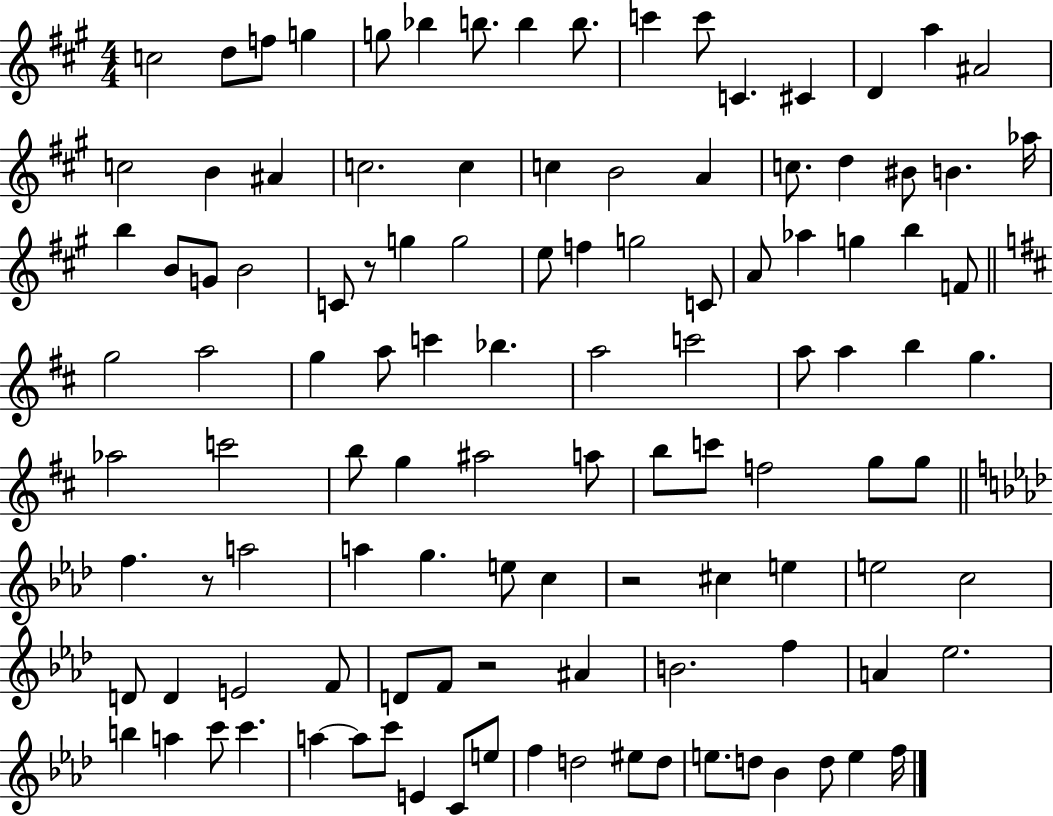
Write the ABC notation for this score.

X:1
T:
M:4/4
L:1/8
K:A
=c4 d =f =g2 | =g _b2 =b3/2 =b2 =b3/2 | =c'2 =c' =C3 ^C2 | D2 a2 ^A4 |
=c4 B2 ^A2 | =c6 =c2 | =c2 B4 A2 | =c3/2 d2 ^B =B3 _a/2 |
b2 B =G B4 | =C z =g2 =g4 | e =f2 =g4 =C | A _a2 =g2 b2 =F ||
K:D
g4 a4 | g2 a =c'2 _b3 | a4 =c'4 | a a2 b2 g3 |
_a4 =c'4 | b g2 ^a4 =a | b =c' =f4 g g ||
K:Ab
f3 z =a4 | =a2 g3 =e c2 | z4 ^c2 =e2 | =e4 c4 |
=D =D2 =E4 F | =D F z4 ^A2 | =B6 f2 | =A2 e6 |
=b2 =a2 c' c'3 | =a2- =a c' =E2 C =e | f2 =d4 ^e =d | =e3/2 =d B2 =d =e2 f/2 |]